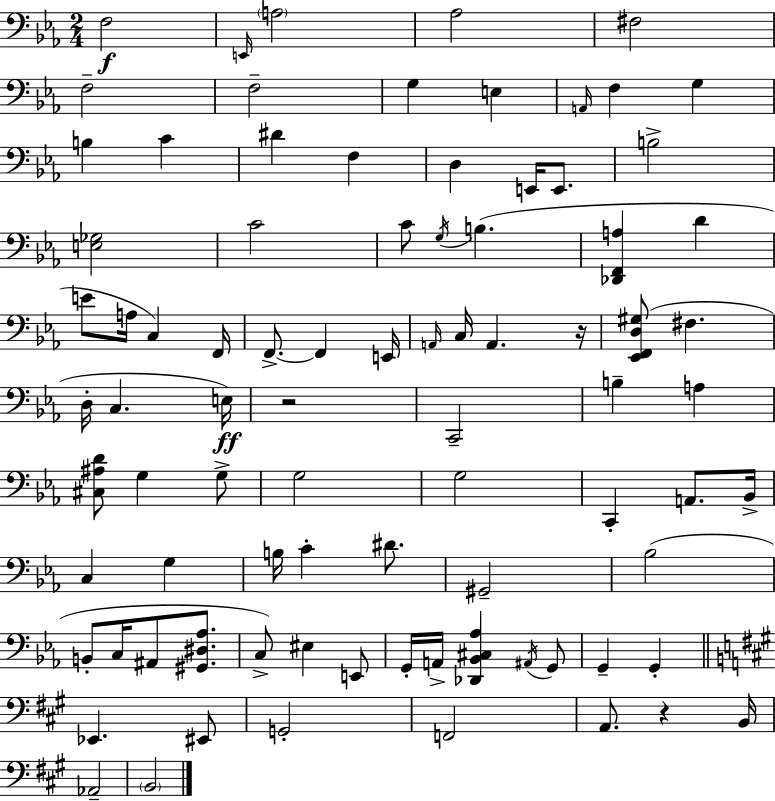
X:1
T:
M:2/4
L:1/8
K:Cm clef=bass
!f!F,4 | {=E,,/2} =A,4 | A,4 | ^F,4 |
!tenuto!F,4 | !tenuto!F,4 | G,2 =E,2 | {=A,,/2} F,2 G,2 |
=B,2 C2 | ^D2 F,2 | D,2 =E,,/2 =E,,3/2 | !accent!=B,4 |
[=E,_G,]4 | C4 | C {/G,/2} (=B,3 | [_D,,F,,=A,]2 =D2 |
=E =A,/2 C,2) F,,/2 | !accent!F,,3/2- F,,2 =E,,/2 | {=A,,/2} C,/2 =A,,3 z/2 | ([E,,F,,D,^G,] ^F,3 |
.D,/2 C,3 !ff!=E,/2) | z4 | !tenuto!C,,4 | !tenuto!=B,2 =A,2 |
[^C,^A,D] G,2 !accent!G, | G,4 | G,4 | .C,,2 =A,,3/2 !accent!B,,/2 |
C,2 G,2 | =B,/2 .C2 ^D3/2 | !tenuto!^G,,4 | (B,4 |
.=B,, C,/2 ^A,, [^G,,^D,_A,]3/2 | !accent!C,) ^E,2 =E,, | .G,,/2 !accent!=A,,/2 [_D,,B,,^C,_A,]2 {/^A,,/2} G,, | !tenuto!G,,2 .G,,2 ||
K:A clef=bass
_E,,3 ^E,, | .=G,,4 | =F,,4 | A,,3/2 z2 B,,/2 |
!tenuto!_A,,4 | B,,4 |]